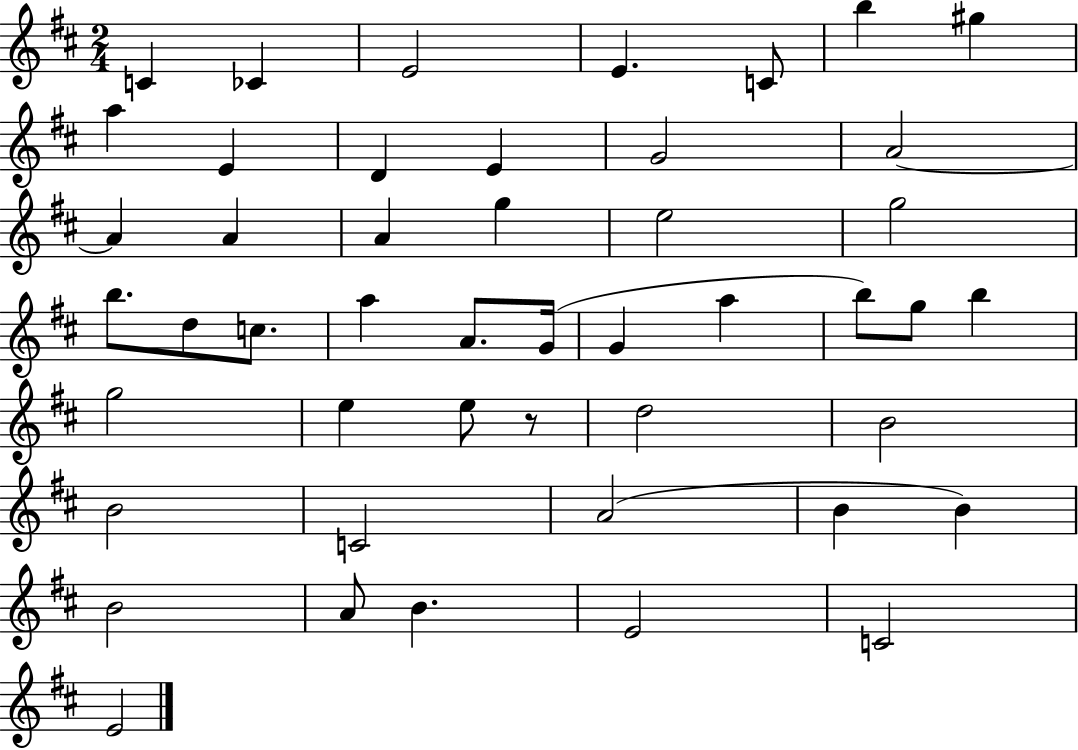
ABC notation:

X:1
T:
M:2/4
L:1/8
K:D
=C2 _C2 | E4 | E3 =C | b2 ^g2 |
a2 E2 | D2 E2 | G4 | A4- |
A2 A2 | A2 g2 | e4 | g4 |
b3/2 d =c3/2 | a2 A3/2 (G/2 | G2 a2 | b) g b2 |
g4 | e2 e z | d4 | B4 |
B4 | =C4 | (A4 | B2 B2) |
B4 | A B3 | E4 | =C4 |
E4 |]